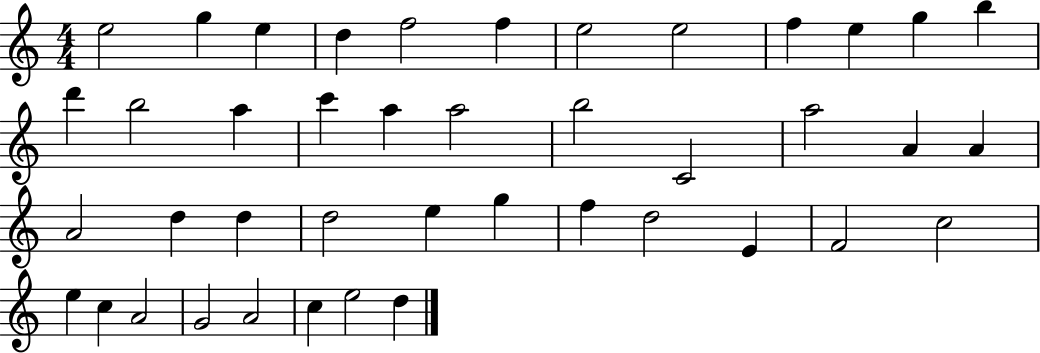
{
  \clef treble
  \numericTimeSignature
  \time 4/4
  \key c \major
  e''2 g''4 e''4 | d''4 f''2 f''4 | e''2 e''2 | f''4 e''4 g''4 b''4 | \break d'''4 b''2 a''4 | c'''4 a''4 a''2 | b''2 c'2 | a''2 a'4 a'4 | \break a'2 d''4 d''4 | d''2 e''4 g''4 | f''4 d''2 e'4 | f'2 c''2 | \break e''4 c''4 a'2 | g'2 a'2 | c''4 e''2 d''4 | \bar "|."
}